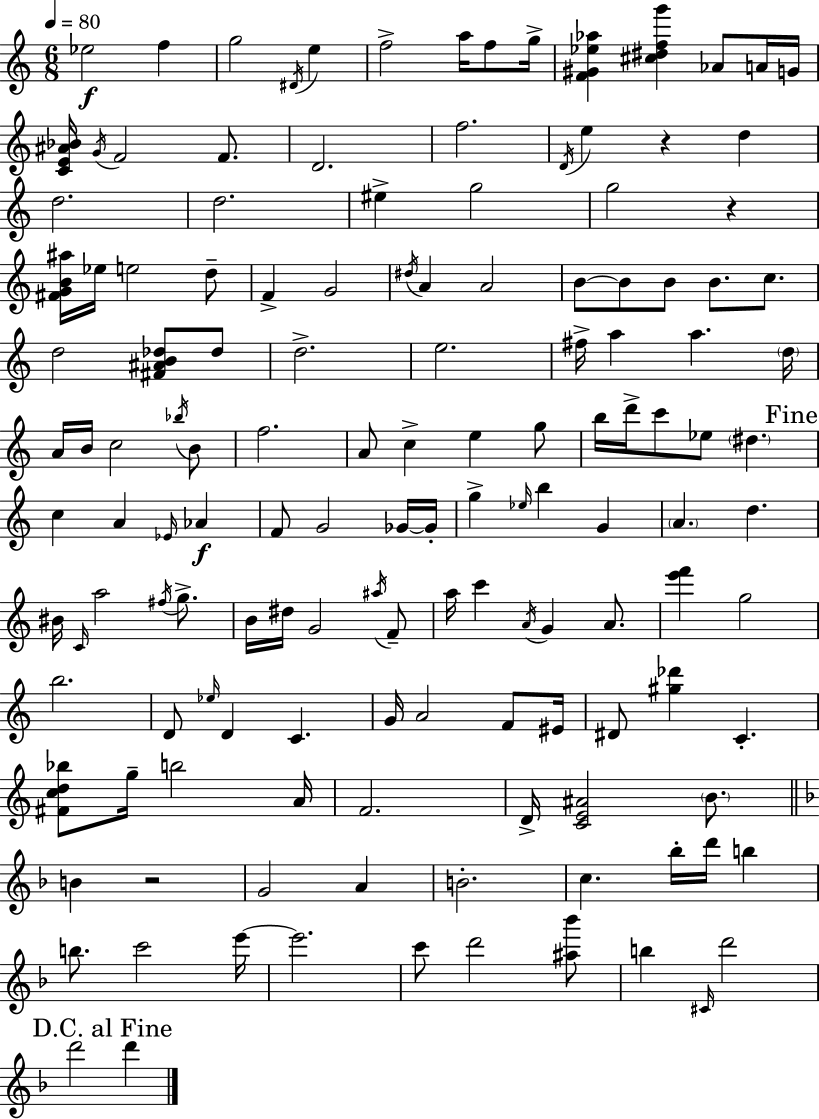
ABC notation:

X:1
T:
M:6/8
L:1/8
Q:1/4=80
K:C
!f!_e4 f2 | g4 {/^D/2} e2 | !accent!f4 a/2 f !accent!g/2 | [F^G_e_a]2 [^c^df=g']2 _A =A/2 =G/2 |
[CE^A_B]/2 {/G/2} F4 F3/2 | D6 | f6 | {/D/2} e2 z2 d2 |
d6 | d6 | !accent!^e2 g4 | g4 z2 |
[^FGB^a]/2 _e/2 =e4 !tenuto!d | !accent!F2 G4 | {/^d/2} A2 A4 | B- B B B3/2 c3/2 |
d4 [^F^AB_d] _d | !accent!d6 | e6 | !accent!^f/2 a2 a3 d/2 |
A/2 B/2 c4 {/_b/2} =B | f6 | A !accent!c2 e2 g | b/2 !accent!d'/2 c' _e ^d3 "^Fine"|
c2 A2 {_E/2} !f!_A2 | F G4 _G/2- ._G/2 | !accent!g2 {_e/2} b2 G2 | A3 d3 |
^B/2 {C/2} a4 {/^f/2} !accent!g3/2 | B/2 ^d/2 G4 {/^a/2} !tenuto!F | a/2 c'2 {/A/2} G2 A3/2 | [e'f']2 g4 |
b6 | D {_e/2} D2 C3 | G/2 A4 F ^E/2 | ^D [^g_d']2 .C3 |
[^Fcd_b] !tenuto!g/2 =b4 A/2 | F6 | !accent!D/2 [CE^A]4 B3/2 ||
K:F
=B2 z4 | G4 A2 | .=B6 | c3 .b/2 d'/2 =b2 |
=b3/2 c'4 e'/2- | e'6 | c' d'4 [^ab'] | =b2 {^C/2} d'4 |
d'4 d'2 "^D.C. al Fine"|]